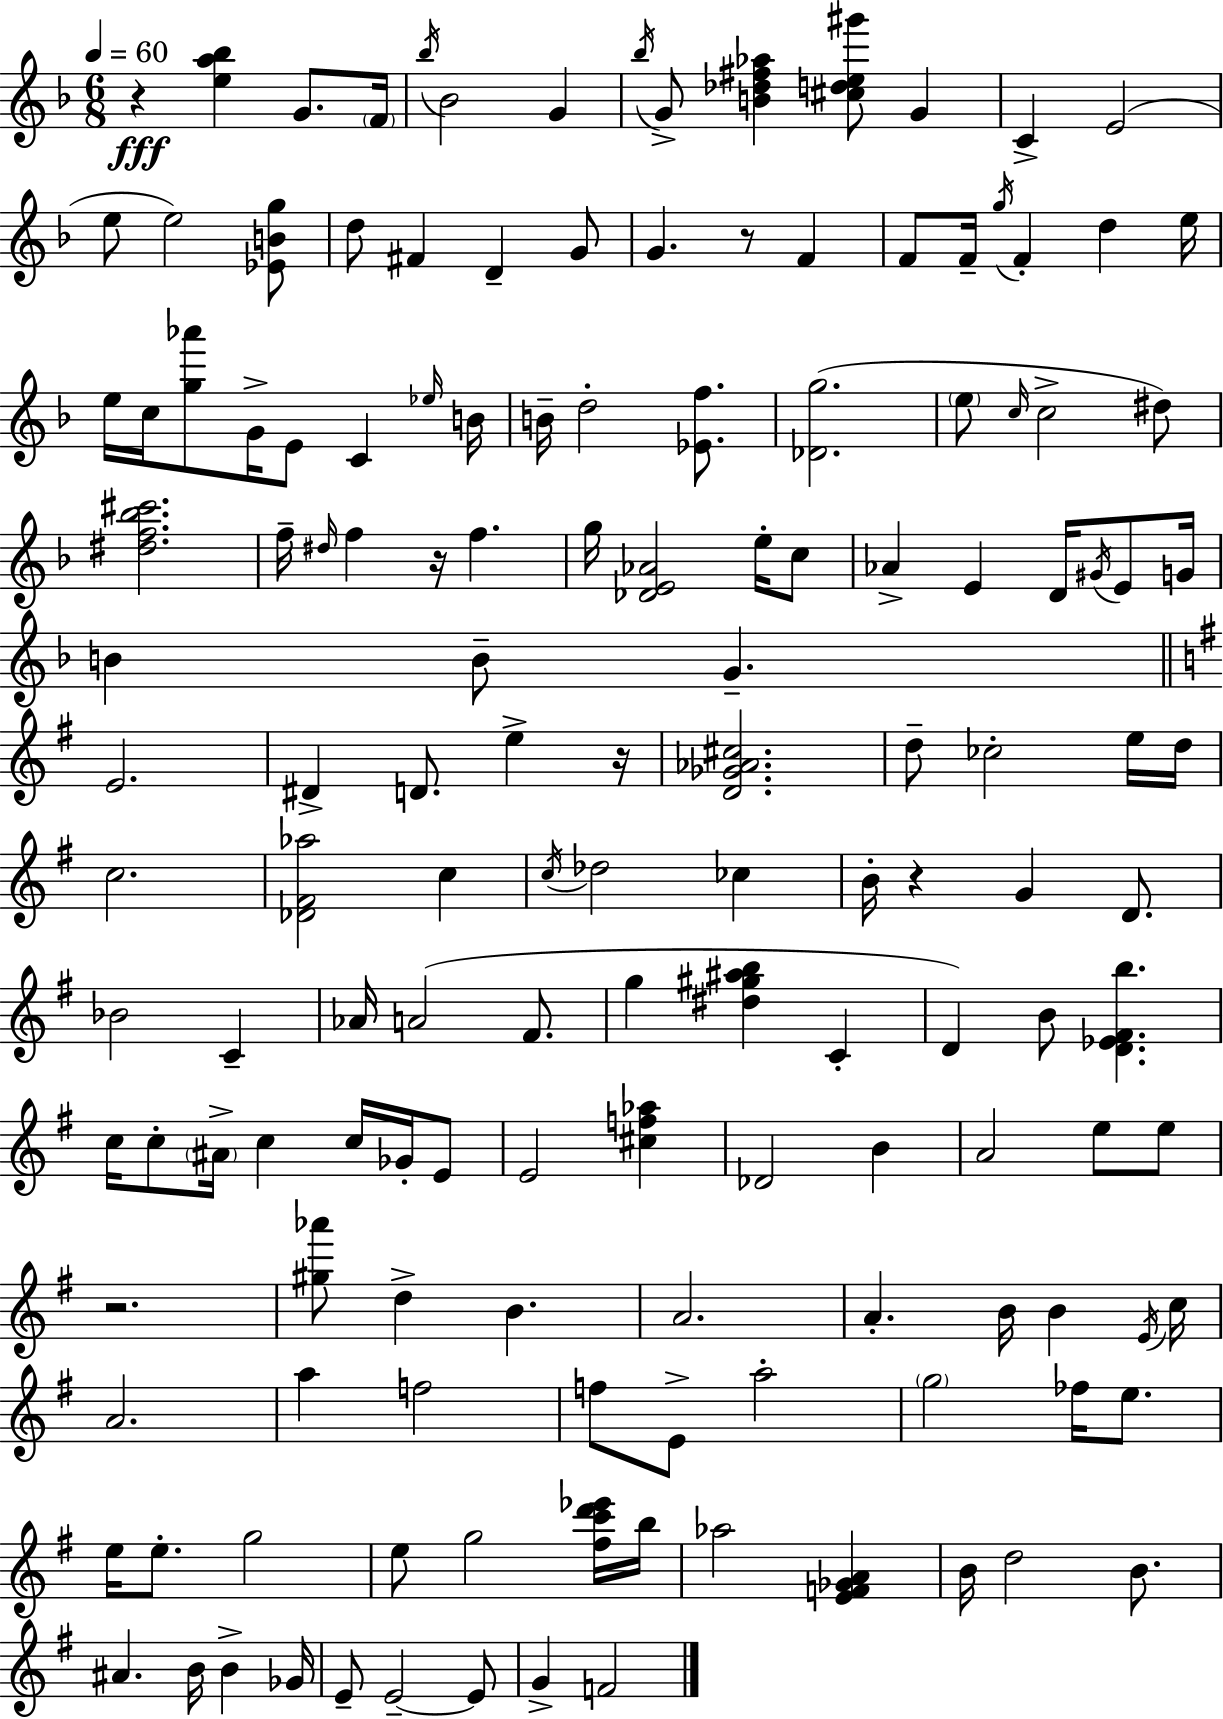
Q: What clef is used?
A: treble